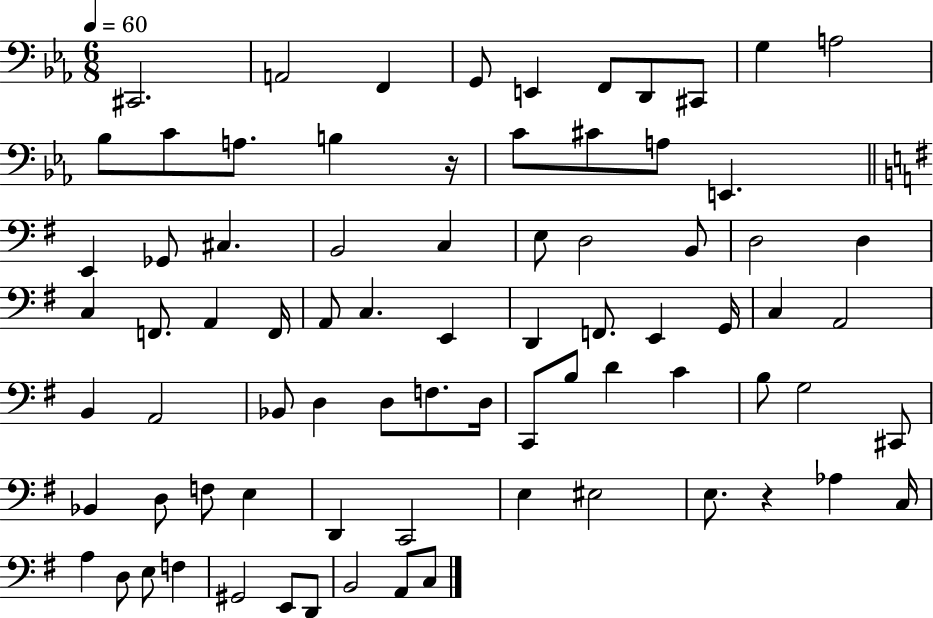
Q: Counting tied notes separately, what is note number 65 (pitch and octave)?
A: Ab3